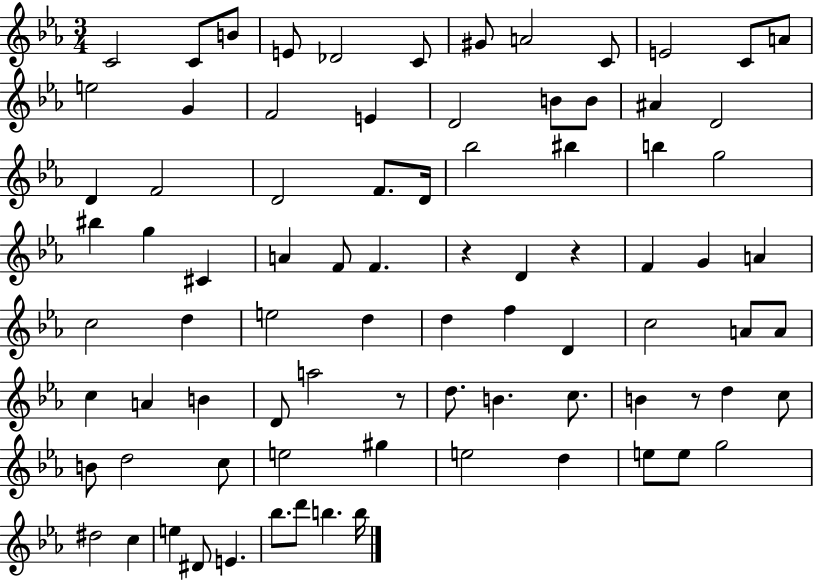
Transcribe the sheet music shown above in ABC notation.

X:1
T:
M:3/4
L:1/8
K:Eb
C4 C =B | =E _D4 C | ^G =A4 C | =E4 C =A |
=e4 G2 | F4 =E2 | D4 =B =B | ^A2 D4 |
D2 F4 | D4 F3/2 D/2 | b4 ^b2 | =b2 g4 |
^b2 g2 ^C2 | =A2 F F3 | z2 D2 z2 | F2 G2 =A2 |
c4 d2 | =e4 d2 | d2 f2 D2 | c4 =A =A |
c2 =A2 =B2 | D =a4 z | d3/2 =B3 c3/2 | =B2 z d2 c |
=B d4 c | =e4 ^g2 | =e4 d2 | =e =e g4 |
^d4 c2 | =e2 ^D =E3 | b3/2 d' =b3 =b/2 |]